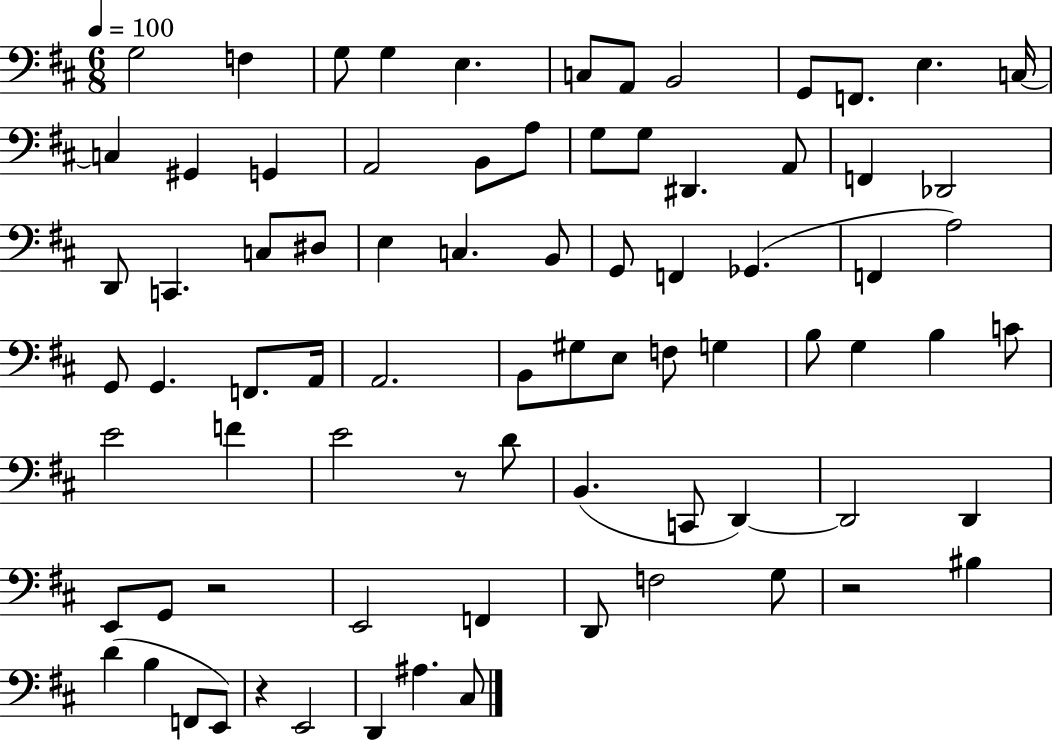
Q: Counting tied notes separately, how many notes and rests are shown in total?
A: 79